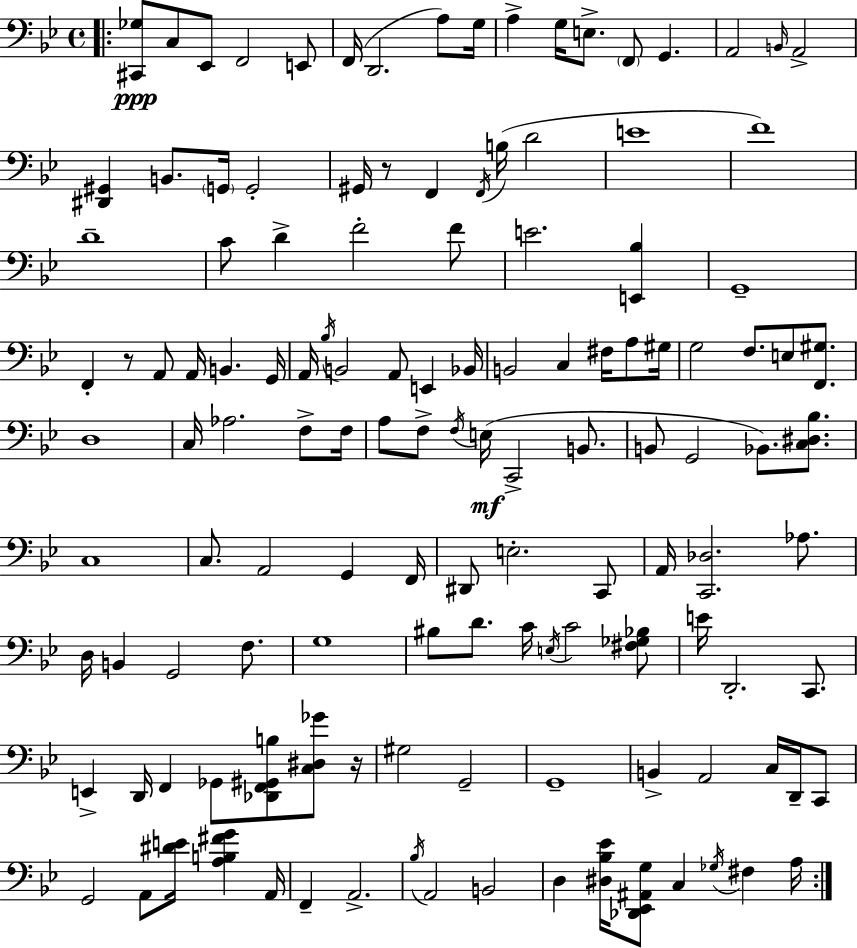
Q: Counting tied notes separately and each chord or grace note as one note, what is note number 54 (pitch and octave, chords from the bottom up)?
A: F3